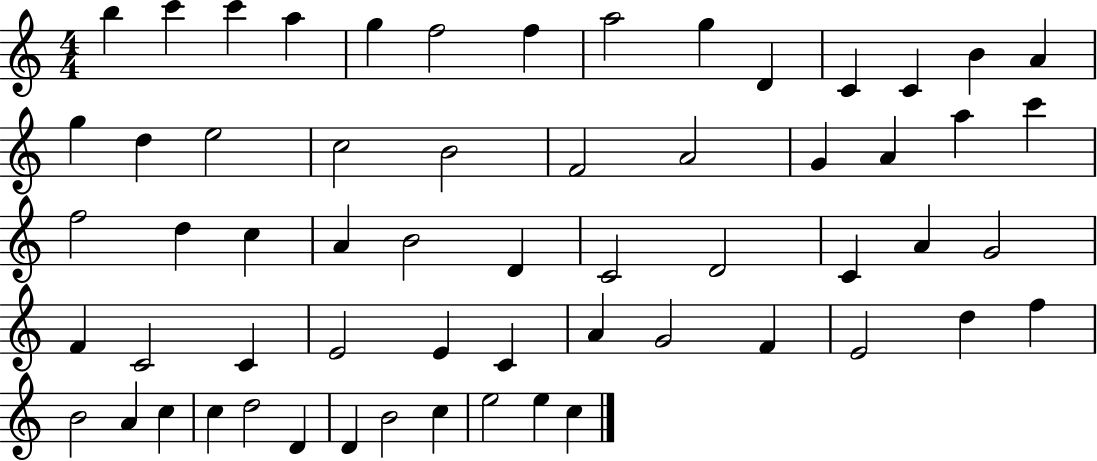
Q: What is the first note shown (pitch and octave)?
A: B5